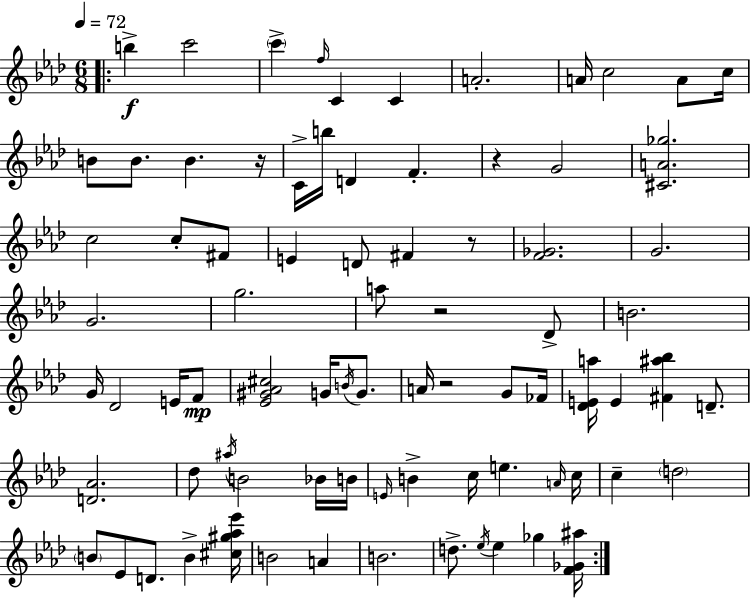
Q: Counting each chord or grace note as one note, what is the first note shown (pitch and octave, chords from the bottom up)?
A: B5